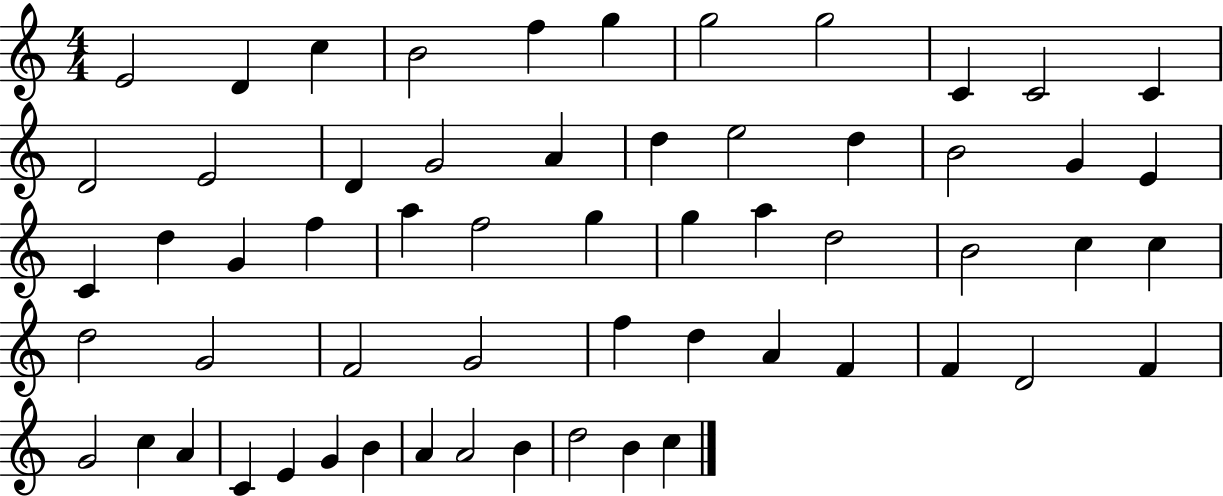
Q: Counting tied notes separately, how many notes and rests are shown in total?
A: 59